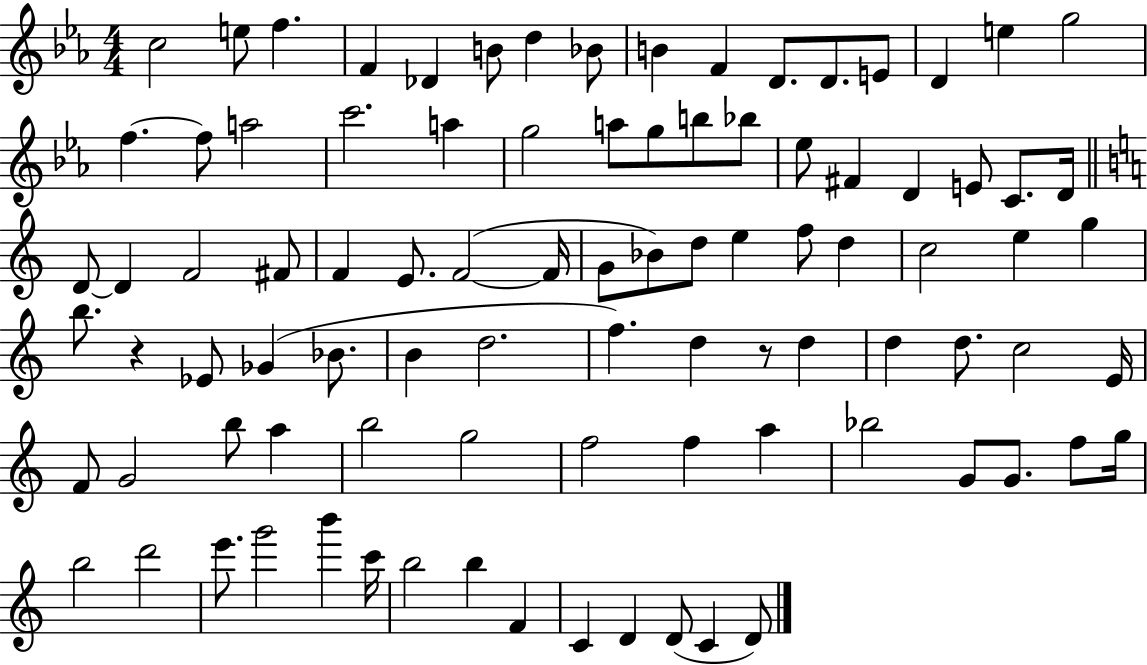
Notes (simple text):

C5/h E5/e F5/q. F4/q Db4/q B4/e D5/q Bb4/e B4/q F4/q D4/e. D4/e. E4/e D4/q E5/q G5/h F5/q. F5/e A5/h C6/h. A5/q G5/h A5/e G5/e B5/e Bb5/e Eb5/e F#4/q D4/q E4/e C4/e. D4/s D4/e D4/q F4/h F#4/e F4/q E4/e. F4/h F4/s G4/e Bb4/e D5/e E5/q F5/e D5/q C5/h E5/q G5/q B5/e. R/q Eb4/e Gb4/q Bb4/e. B4/q D5/h. F5/q. D5/q R/e D5/q D5/q D5/e. C5/h E4/s F4/e G4/h B5/e A5/q B5/h G5/h F5/h F5/q A5/q Bb5/h G4/e G4/e. F5/e G5/s B5/h D6/h E6/e. G6/h B6/q C6/s B5/h B5/q F4/q C4/q D4/q D4/e C4/q D4/e